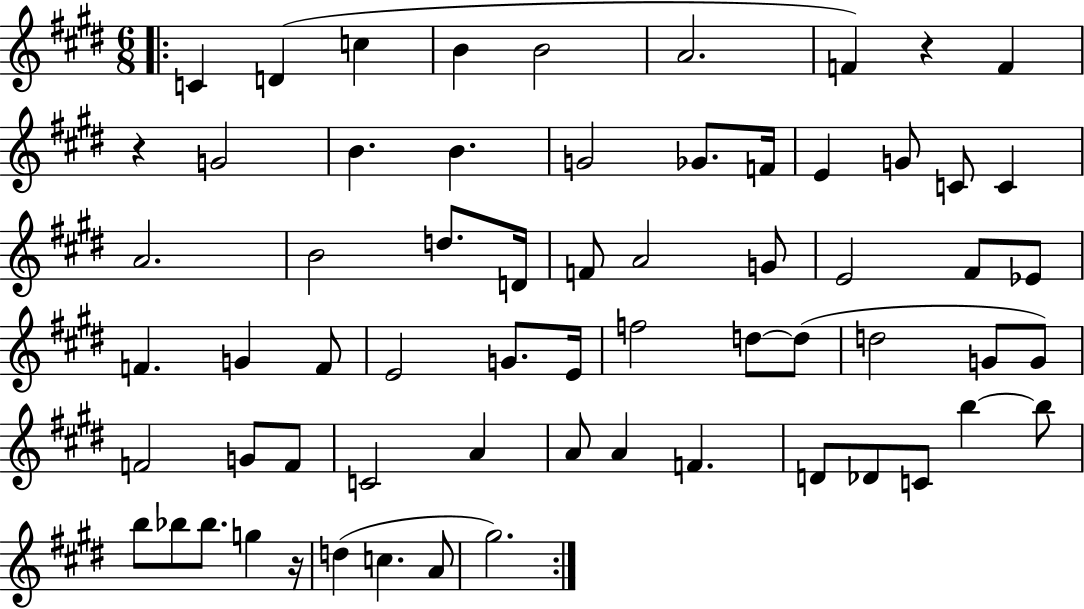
{
  \clef treble
  \numericTimeSignature
  \time 6/8
  \key e \major
  \repeat volta 2 { \bar ".|:" c'4 d'4( c''4 | b'4 b'2 | a'2. | f'4) r4 f'4 | \break r4 g'2 | b'4. b'4. | g'2 ges'8. f'16 | e'4 g'8 c'8 c'4 | \break a'2. | b'2 d''8. d'16 | f'8 a'2 g'8 | e'2 fis'8 ees'8 | \break f'4. g'4 f'8 | e'2 g'8. e'16 | f''2 d''8~ d''8( | d''2 g'8 g'8) | \break f'2 g'8 f'8 | c'2 a'4 | a'8 a'4 f'4. | d'8 des'8 c'8 b''4~ b''8 | \break b''8 bes''8 bes''8. g''4 r16 | d''4( c''4. a'8 | gis''2.) | }
}